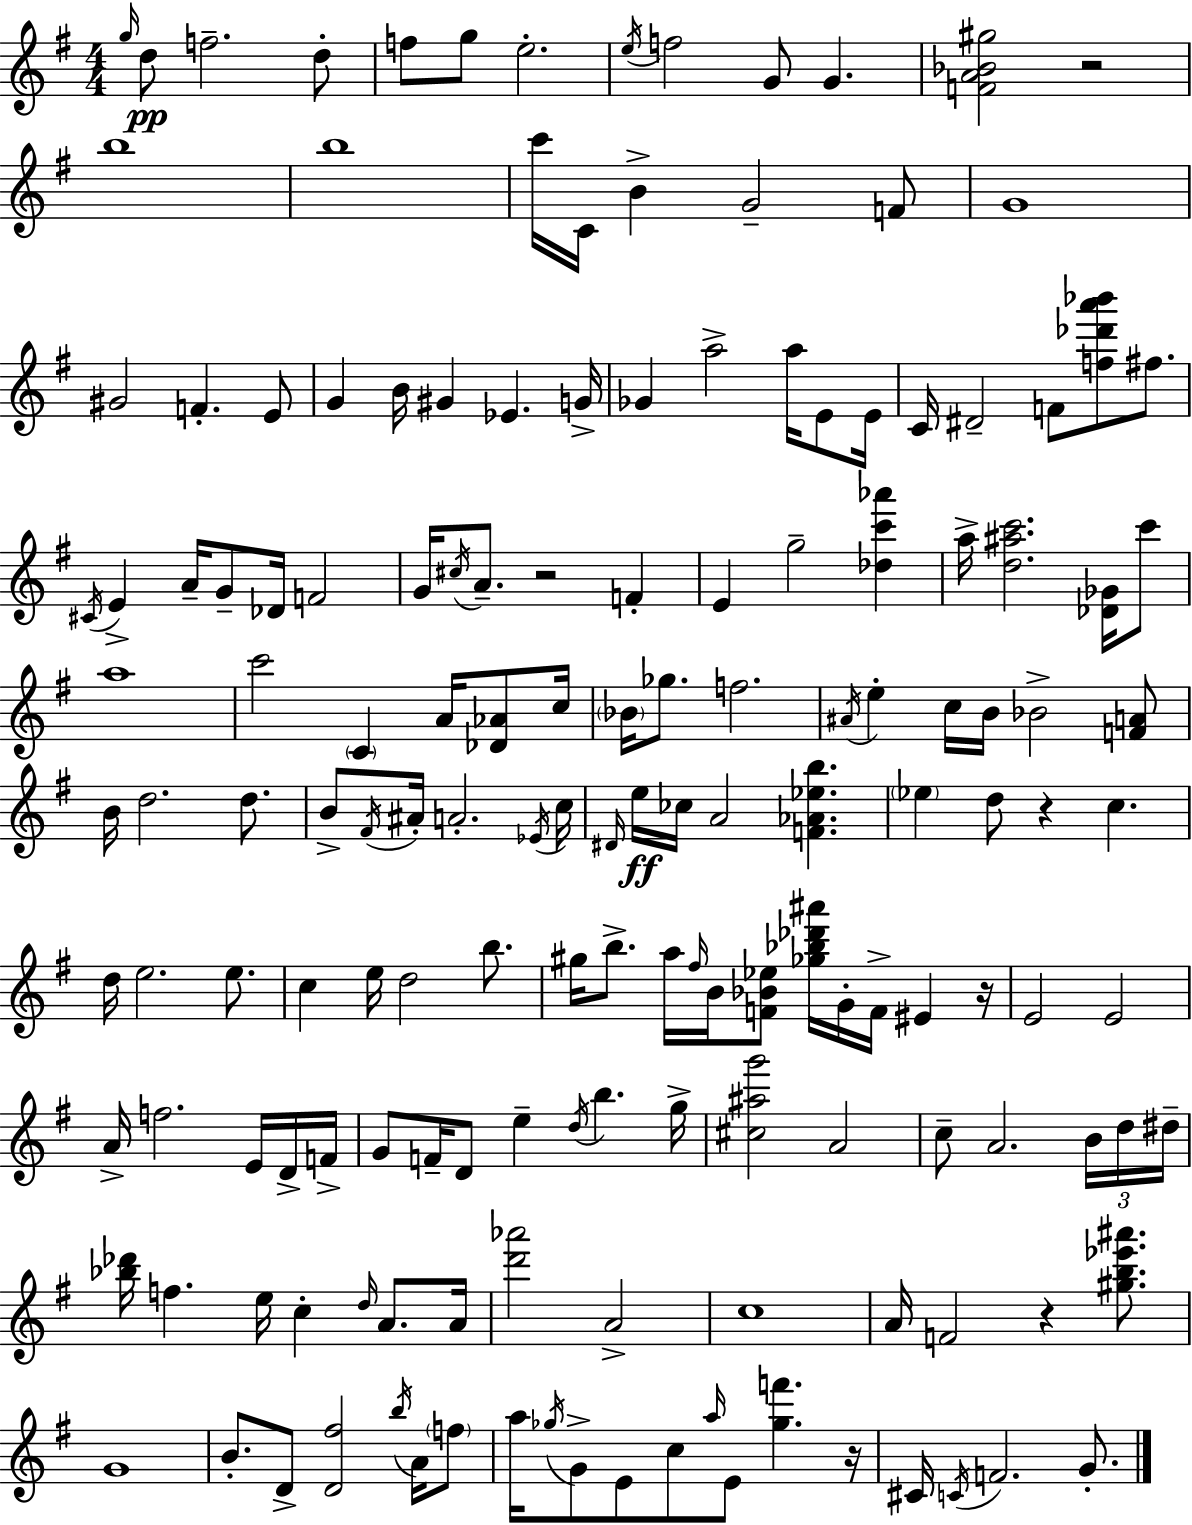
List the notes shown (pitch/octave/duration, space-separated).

{G5/s} D5/e F5/h. D5/e F5/e G5/e E5/h. {E5/s} F5/h G4/e G4/q. [F4,A4,Bb4,G#5]/h R/h B5/w B5/w C6/s C4/s B4/q G4/h F4/e G4/w G#4/h F4/q. E4/e G4/q B4/s G#4/q Eb4/q. G4/s Gb4/q A5/h A5/s E4/e E4/s C4/s D#4/h F4/e [F5,Db6,A6,Bb6]/e F#5/e. {C#4/s} E4/q A4/s G4/e Db4/s F4/h G4/s {C#5/s} A4/e. R/h F4/q E4/q G5/h [Db5,C6,Ab6]/q A5/s [D5,A#5,C6]/h. [Db4,Gb4]/s C6/e A5/w C6/h C4/q A4/s [Db4,Ab4]/e C5/s Bb4/s Gb5/e. F5/h. {A#4/s} E5/q C5/s B4/s Bb4/h [F4,A4]/e B4/s D5/h. D5/e. B4/e {F#4/s} A#4/s A4/h. {Eb4/s} C5/s {D#4/s} E5/s Cb5/s A4/h [F4,Ab4,Eb5,B5]/q. Eb5/q D5/e R/q C5/q. D5/s E5/h. E5/e. C5/q E5/s D5/h B5/e. G#5/s B5/e. A5/s {F#5/s} B4/s [F4,Bb4,Eb5]/e [Gb5,Bb5,Db6,A#6]/s G4/s F4/s E#4/q R/s E4/h E4/h A4/s F5/h. E4/s D4/s F4/s G4/e F4/s D4/e E5/q {D5/s} B5/q. G5/s [C#5,A#5,G6]/h A4/h C5/e A4/h. 3(B4/s D5/s D#5/s) [Bb5,Db6]/s F5/q. E5/s C5/q {D5/s} A4/e. A4/s [D6,Ab6]/h A4/h C5/w A4/s F4/h R/q [G#5,B5,Eb6,A#6]/e. G4/w B4/e. D4/e [D4,F#5]/h {B5/s} A4/s F5/e A5/s {Gb5/s} G4/e E4/e C5/e {A5/s} E4/e [Gb5,F6]/q. R/s C#4/s {C4/s} F4/h. G4/e.